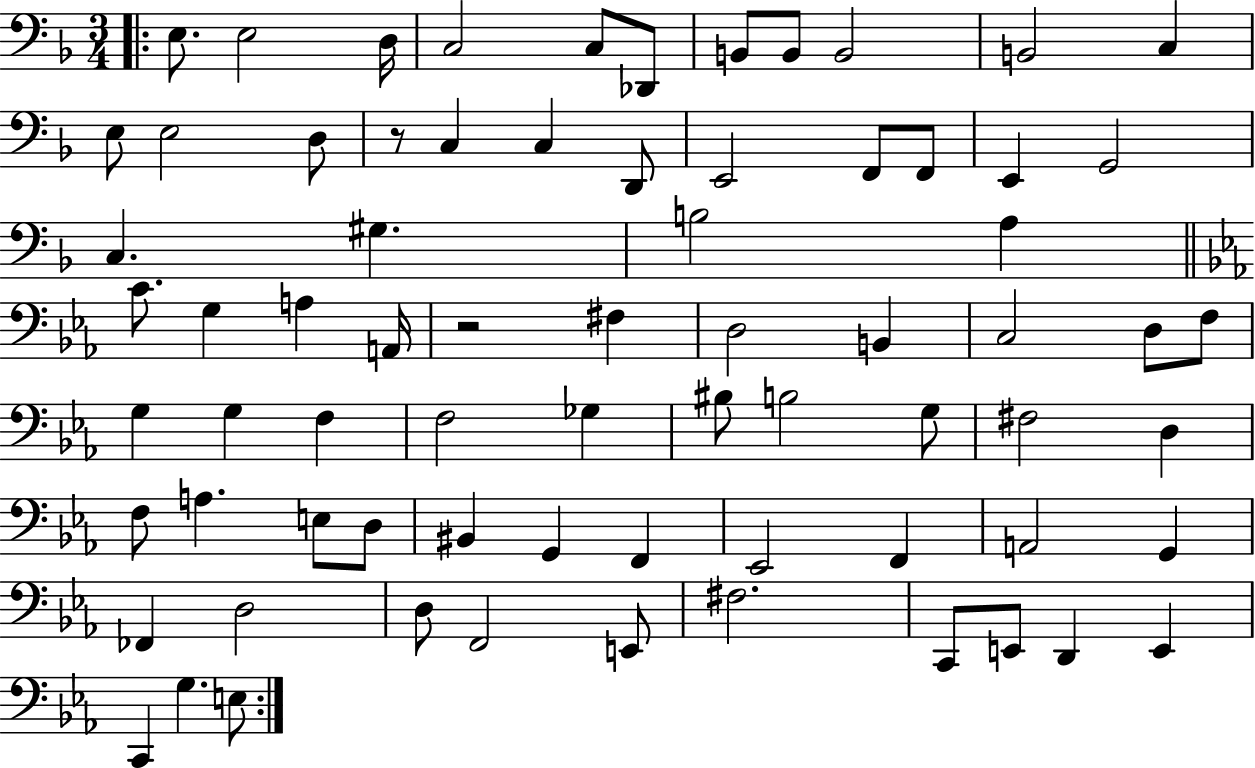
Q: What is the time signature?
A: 3/4